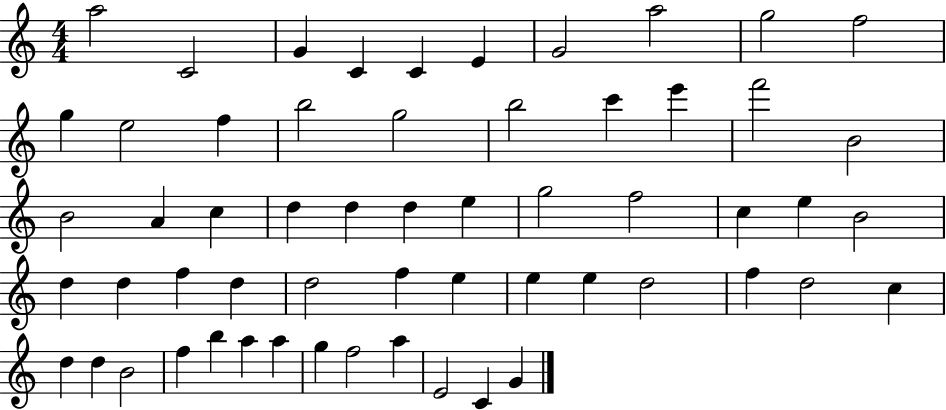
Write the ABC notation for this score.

X:1
T:
M:4/4
L:1/8
K:C
a4 C4 | G2 C2 C2 E2 | G4 a4 | g4 f4 |
g2 e4 f2 | b4 g4 | b4 c'2 e'2 | f'4 B4 |
B4 A2 c2 | d2 d2 d2 e2 | g4 f4 | c2 e2 B4 |
d2 d2 f2 d2 | d4 f2 e2 | e2 e2 d4 | f2 d4 c2 |
d2 d2 B4 | f2 b2 a2 a2 | g2 f4 a2 | E4 C2 G2 |]